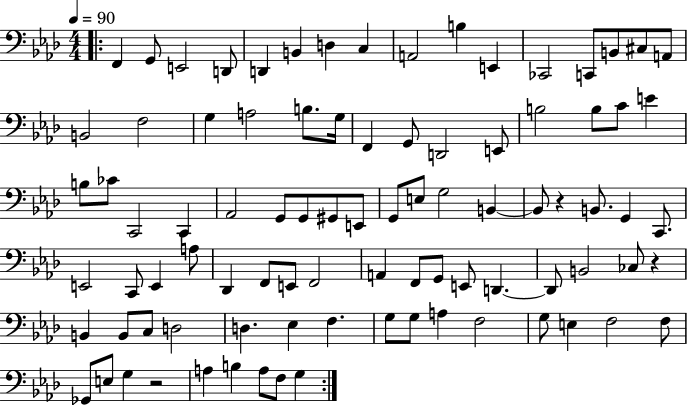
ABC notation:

X:1
T:
M:4/4
L:1/8
Q:1/4=90
K:Ab clef=bass
|: F,,2 G,, =E,,4 =D,, | =D,,2 =B,,2 =D,2 C,2 | =A,,4 =B,2 =E,,2 | _C,,4 =C,, =B,, ^C, =A,, |
=B,,4 F,4 | G,2 =A,4 =B,3/2 G,/2 | F,,2 G,, =D,,4 =E,, | =B,4 =B, C =E2 |
=B, _C =C,,4 =C,,2 | A,,4 G,, G,, ^G,, =E,, | G,, =E, G,4 =B,,2- | =B,, z2 =B,,3/2 G,,2 C,,3/2 |
=E,,4 C,, =E,,2 =A, | D,,2 F,, =E,, F,,4 | =A,,2 F,, G,, =E,, =D,,3- | =D,, =B,,4 _C, z2 |
=B,,2 =B,, C, =D,4 | =D,3 E,2 F,3 | G, G, =A,2 F,4 | G, =E,2 F,4 F, |
_G,, =E, =G,2 z4 | =A,2 =B,2 =A, F, G,2 :|